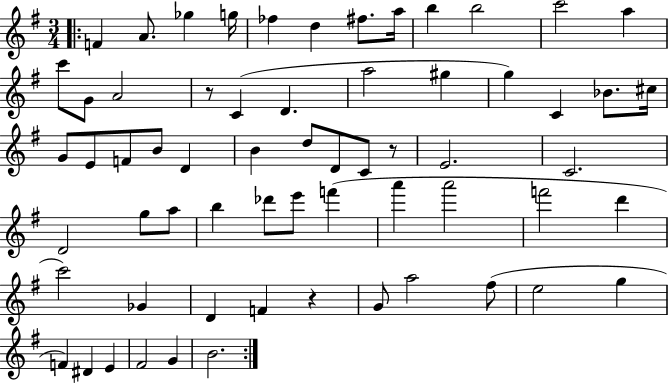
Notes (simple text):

F4/q A4/e. Gb5/q G5/s Fb5/q D5/q F#5/e. A5/s B5/q B5/h C6/h A5/q C6/e G4/e A4/h R/e C4/q D4/q. A5/h G#5/q G5/q C4/q Bb4/e. C#5/s G4/e E4/e F4/e B4/e D4/q B4/q D5/e D4/e C4/e R/e E4/h. C4/h. D4/h G5/e A5/e B5/q Db6/e E6/e F6/q A6/q A6/h F6/h D6/q C6/h Gb4/q D4/q F4/q R/q G4/e A5/h F#5/e E5/h G5/q F4/q D#4/q E4/q F#4/h G4/q B4/h.